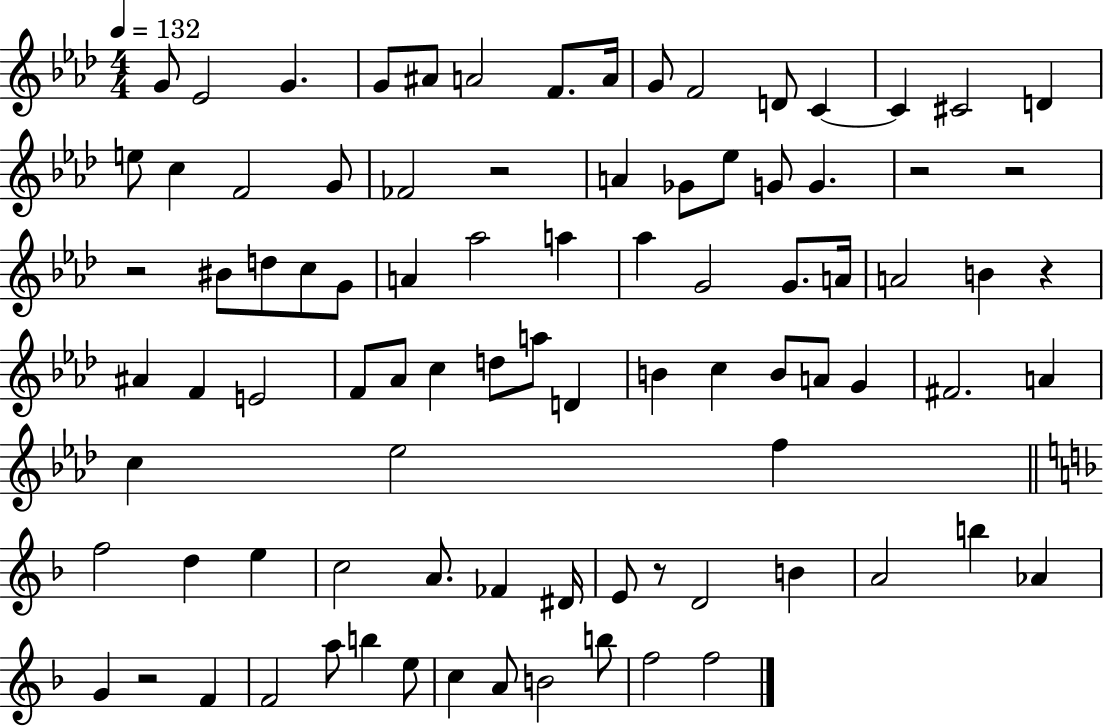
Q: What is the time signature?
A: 4/4